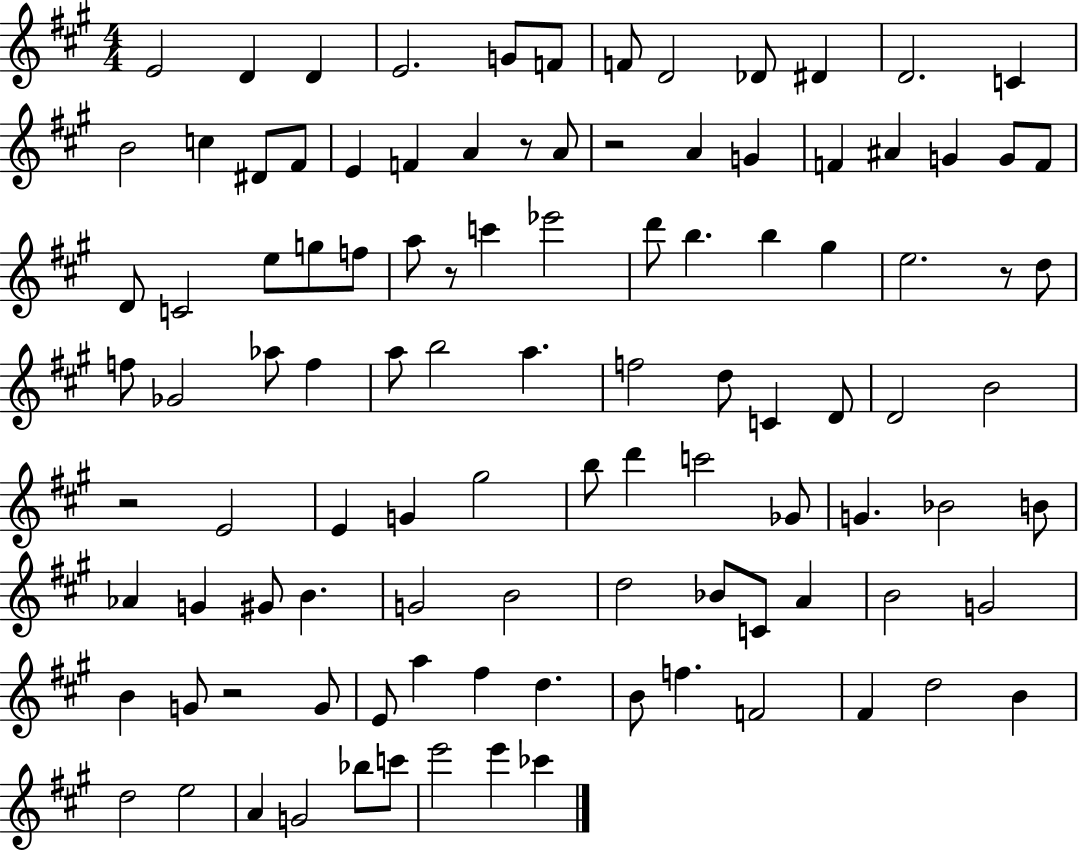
E4/h D4/q D4/q E4/h. G4/e F4/e F4/e D4/h Db4/e D#4/q D4/h. C4/q B4/h C5/q D#4/e F#4/e E4/q F4/q A4/q R/e A4/e R/h A4/q G4/q F4/q A#4/q G4/q G4/e F4/e D4/e C4/h E5/e G5/e F5/e A5/e R/e C6/q Eb6/h D6/e B5/q. B5/q G#5/q E5/h. R/e D5/e F5/e Gb4/h Ab5/e F5/q A5/e B5/h A5/q. F5/h D5/e C4/q D4/e D4/h B4/h R/h E4/h E4/q G4/q G#5/h B5/e D6/q C6/h Gb4/e G4/q. Bb4/h B4/e Ab4/q G4/q G#4/e B4/q. G4/h B4/h D5/h Bb4/e C4/e A4/q B4/h G4/h B4/q G4/e R/h G4/e E4/e A5/q F#5/q D5/q. B4/e F5/q. F4/h F#4/q D5/h B4/q D5/h E5/h A4/q G4/h Bb5/e C6/e E6/h E6/q Cb6/q